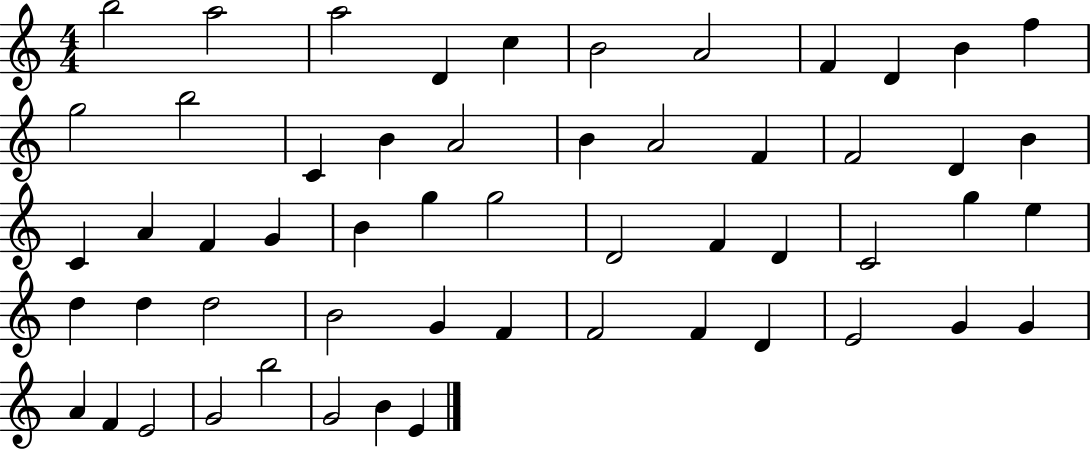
{
  \clef treble
  \numericTimeSignature
  \time 4/4
  \key c \major
  b''2 a''2 | a''2 d'4 c''4 | b'2 a'2 | f'4 d'4 b'4 f''4 | \break g''2 b''2 | c'4 b'4 a'2 | b'4 a'2 f'4 | f'2 d'4 b'4 | \break c'4 a'4 f'4 g'4 | b'4 g''4 g''2 | d'2 f'4 d'4 | c'2 g''4 e''4 | \break d''4 d''4 d''2 | b'2 g'4 f'4 | f'2 f'4 d'4 | e'2 g'4 g'4 | \break a'4 f'4 e'2 | g'2 b''2 | g'2 b'4 e'4 | \bar "|."
}